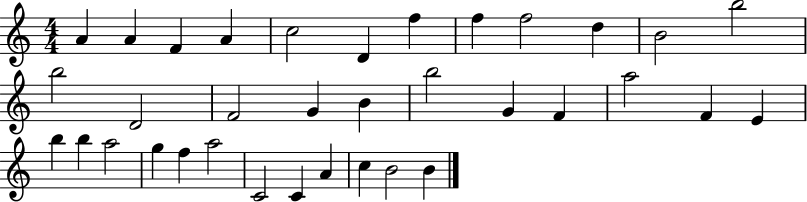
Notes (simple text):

A4/q A4/q F4/q A4/q C5/h D4/q F5/q F5/q F5/h D5/q B4/h B5/h B5/h D4/h F4/h G4/q B4/q B5/h G4/q F4/q A5/h F4/q E4/q B5/q B5/q A5/h G5/q F5/q A5/h C4/h C4/q A4/q C5/q B4/h B4/q